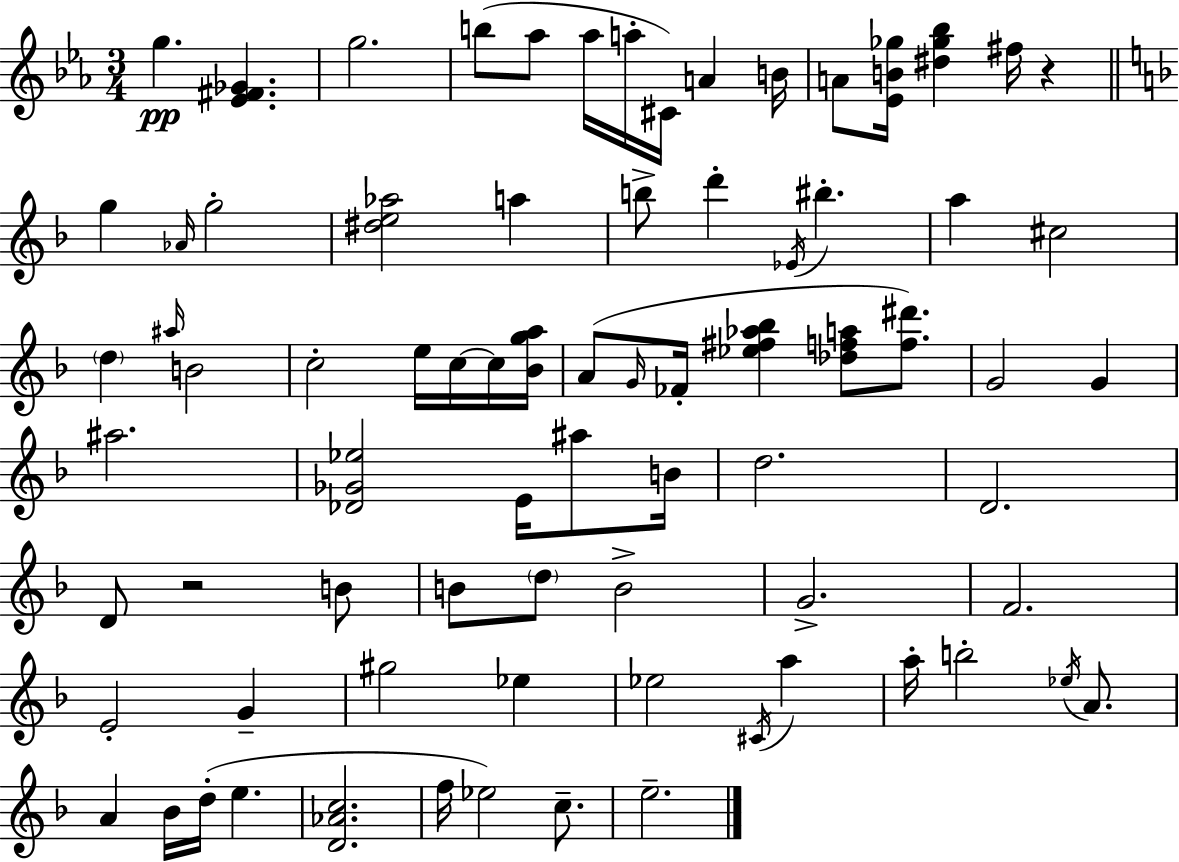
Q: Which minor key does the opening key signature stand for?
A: C minor